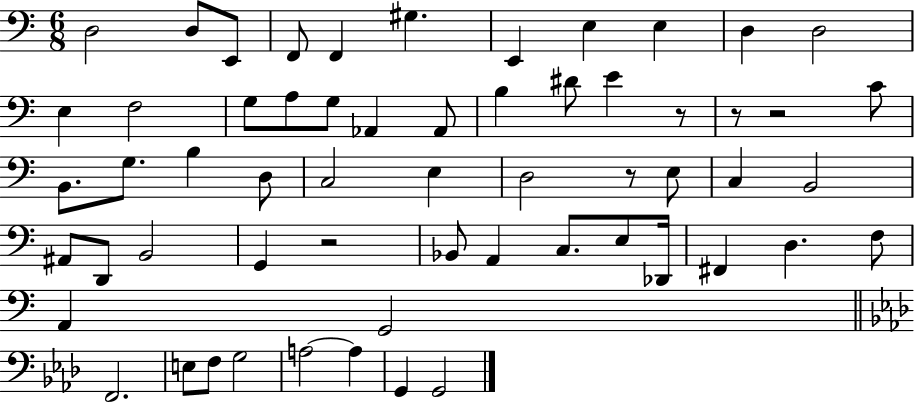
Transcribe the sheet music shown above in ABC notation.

X:1
T:
M:6/8
L:1/8
K:C clef=bass
D,4 D, E,, | F,, F,,2 ^G,3 | E,,2 E,2 E,2 | D,2 D,4 |
E,2 F,4 | G, A, G, _A,,2 _A,, | B,2 ^D E2 z | z z4 C |
B,,3/2 G,3/2 B,2 D, | C,4 E,2 | D,4 z E, | C,2 B,,4 |
^A,, D,, B,,4 | G,,2 z4 | _B,, A,,2 C,3/2 E, _D,,/2 | ^F,,2 D,3 =F, |
A,,2 G,,4 ||
K:Ab clef=bass
F,,6 | =E, F, G,4 | =A,4- =A,2 | G,,2 G,,4 |]